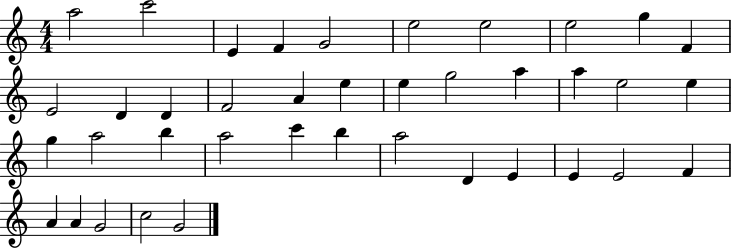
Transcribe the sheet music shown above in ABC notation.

X:1
T:
M:4/4
L:1/8
K:C
a4 c'4 | E2 F2 G4 | e4 e4 | e4 g2 F2 |
E4 D2 D2 | F4 A2 e2 | e2 g4 a2 | a2 e4 e2 |
g2 a4 b2 | a4 c'2 b2 | a4 D2 E2 | E2 E4 F2 |
A2 A2 G4 | c4 G4 |]